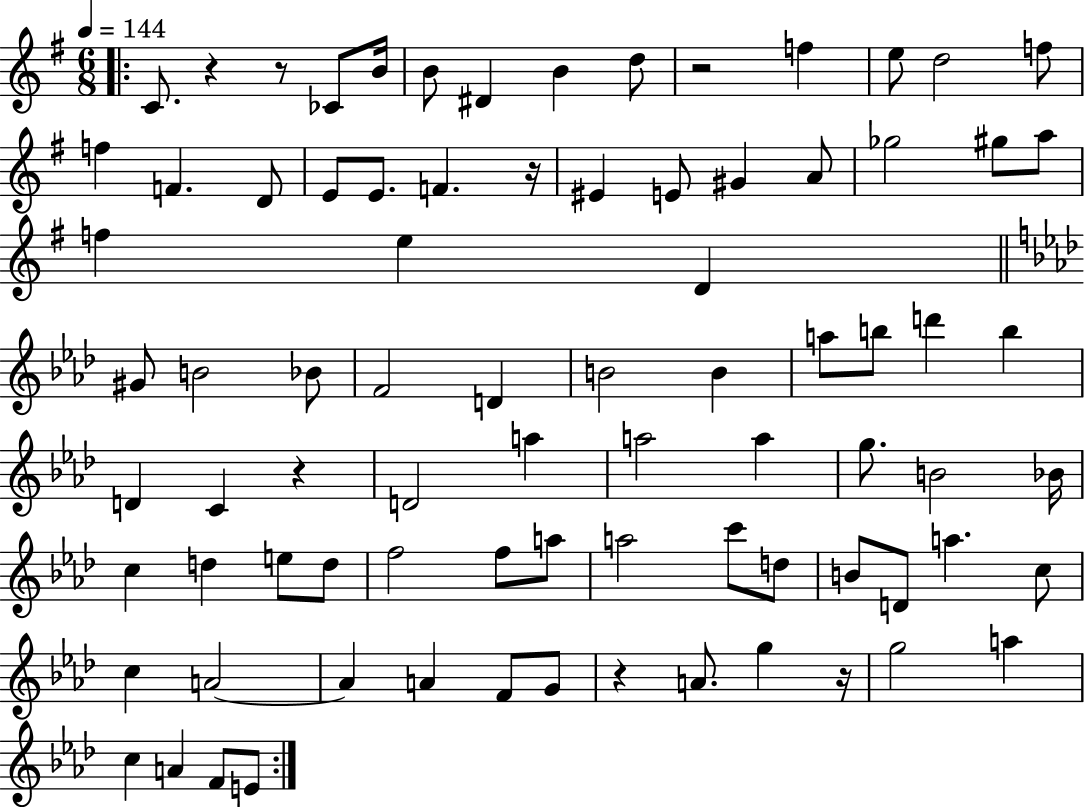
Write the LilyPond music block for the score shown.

{
  \clef treble
  \numericTimeSignature
  \time 6/8
  \key g \major
  \tempo 4 = 144
  \repeat volta 2 { \bar ".|:" c'8. r4 r8 ces'8 b'16 | b'8 dis'4 b'4 d''8 | r2 f''4 | e''8 d''2 f''8 | \break f''4 f'4. d'8 | e'8 e'8. f'4. r16 | eis'4 e'8 gis'4 a'8 | ges''2 gis''8 a''8 | \break f''4 e''4 d'4 | \bar "||" \break \key f \minor gis'8 b'2 bes'8 | f'2 d'4 | b'2 b'4 | a''8 b''8 d'''4 b''4 | \break d'4 c'4 r4 | d'2 a''4 | a''2 a''4 | g''8. b'2 bes'16 | \break c''4 d''4 e''8 d''8 | f''2 f''8 a''8 | a''2 c'''8 d''8 | b'8 d'8 a''4. c''8 | \break c''4 a'2~ | a'4 a'4 f'8 g'8 | r4 a'8. g''4 r16 | g''2 a''4 | \break c''4 a'4 f'8 e'8 | }
}